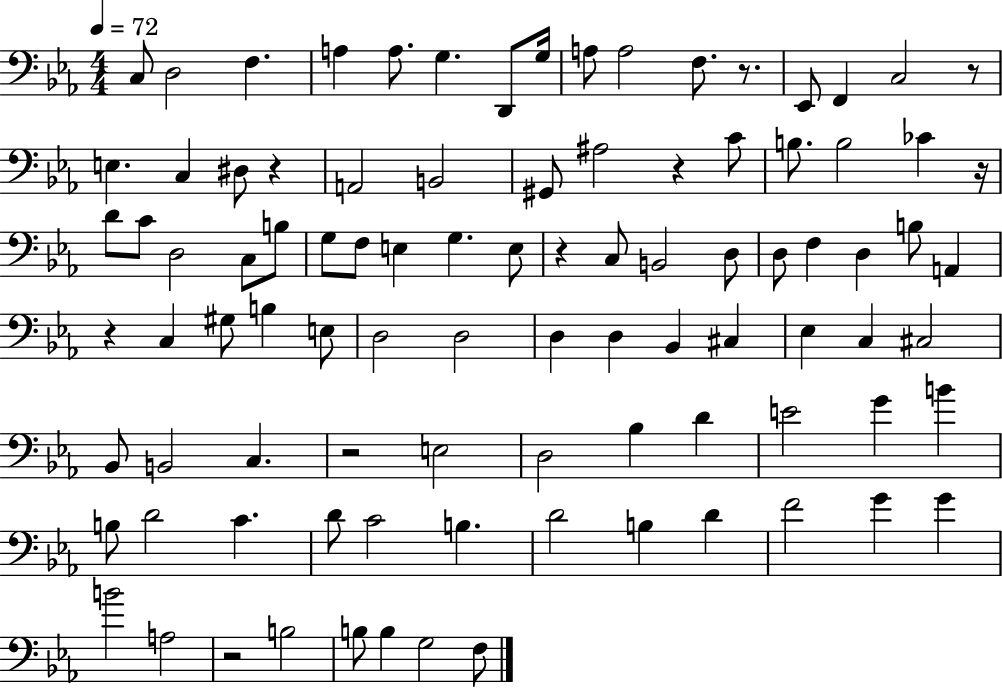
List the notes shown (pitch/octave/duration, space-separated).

C3/e D3/h F3/q. A3/q A3/e. G3/q. D2/e G3/s A3/e A3/h F3/e. R/e. Eb2/e F2/q C3/h R/e E3/q. C3/q D#3/e R/q A2/h B2/h G#2/e A#3/h R/q C4/e B3/e. B3/h Cb4/q R/s D4/e C4/e D3/h C3/e B3/e G3/e F3/e E3/q G3/q. E3/e R/q C3/e B2/h D3/e D3/e F3/q D3/q B3/e A2/q R/q C3/q G#3/e B3/q E3/e D3/h D3/h D3/q D3/q Bb2/q C#3/q Eb3/q C3/q C#3/h Bb2/e B2/h C3/q. R/h E3/h D3/h Bb3/q D4/q E4/h G4/q B4/q B3/e D4/h C4/q. D4/e C4/h B3/q. D4/h B3/q D4/q F4/h G4/q G4/q B4/h A3/h R/h B3/h B3/e B3/q G3/h F3/e